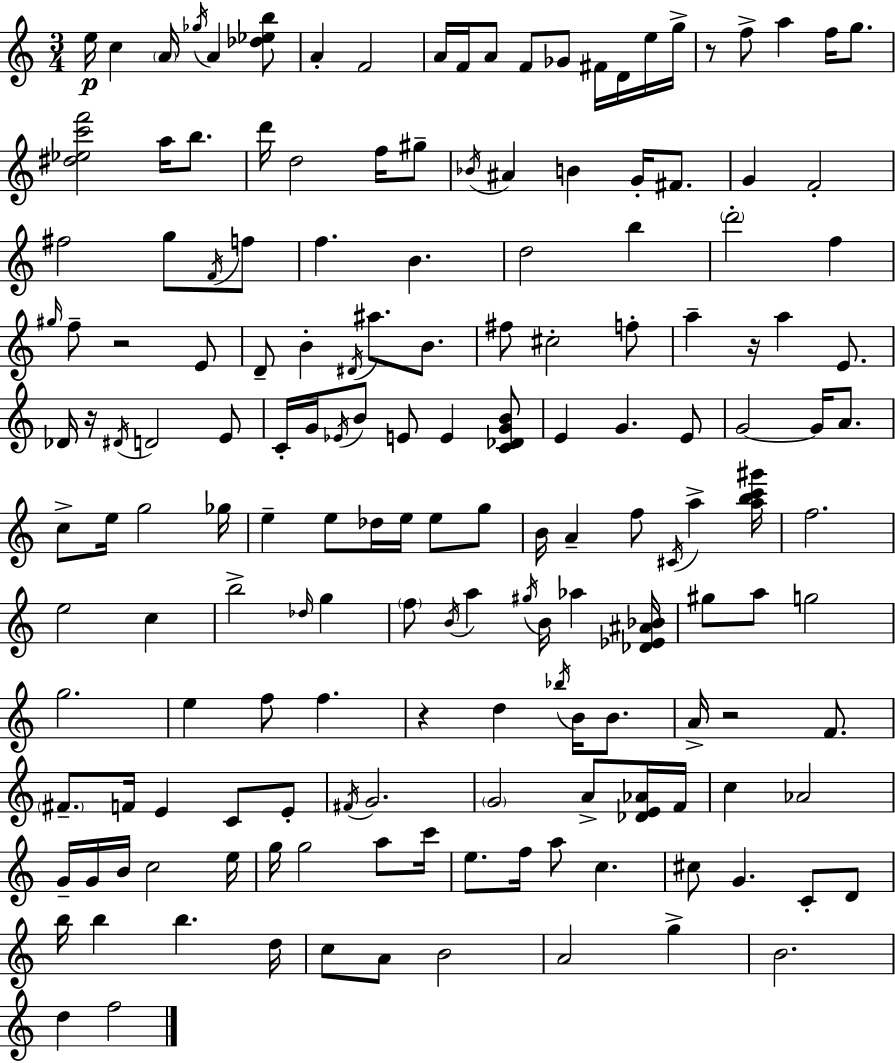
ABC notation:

X:1
T:
M:3/4
L:1/8
K:C
!p!e/2 c2 A/2 {/_g/2} A2 [_d_eb] | .A2 F4 | A/2 F/2 A F _G ^F/2 D/2 e/2 !accent!=g/2 | z !accent!f a2 f/2 g3/2 |
[^d_ec'f']4 a/2 b3/2 | d'/2 d4 f/2 !tenuto!^g | {/_B/2} ^A2 =B2 .G/2 ^F3/2 | G2 .F4 |
^f4 g {/=F/2} =f | f3 B3 | d4 b2 | .d'4 f2 |
{^g/2} !tenuto!f z4 E | !tenuto!D .B2 {/^D/2} ^a3/2 B3/2 | ^f .^c4 .=f | !tenuto!a2 z/2 a2 E3/2 |
_D/2 z/2 {/^D/2} =D4 E | .C/2 G/2 {/_E/2} B =E =E2 [C_DGB] | E2 G3 E | G4- G/2 A3/2 |
!accent!c e/2 g4 _g/2 | !tenuto!e2 e _d/2 e/2 e g | B/2 !tenuto!A2 f {/^C/2} !accent!a2 [ab=c'^g']/2 | f6 |
e4 c2 | !accent!b4 {_d/2} g2 | f {/B/2} a2 {/^g/2} B/2 _a2 [_D_E^A_B]/2 | ^g a =g4 |
g6 | e2 f f3 | z2 d2 {/_b/2} =B/2 =B3/2 | !accent!A/2 z4 F3/2 |
!tenuto!^F3/2 =F/2 E2 C .E | {/^F/2} G6 | G4 !accent!A [_DE_A]/2 F/2 | c2 _A4 |
!tenuto!G/2 G/2 B/2 c4 e/2 | g/2 g4 a c'/2 | e3/2 f/2 a c3 | ^c G3 .=C D |
b/2 b2 b3 d/2 | c A B4 | A4 !accent!g2 | B6 |
d2 f4 |]